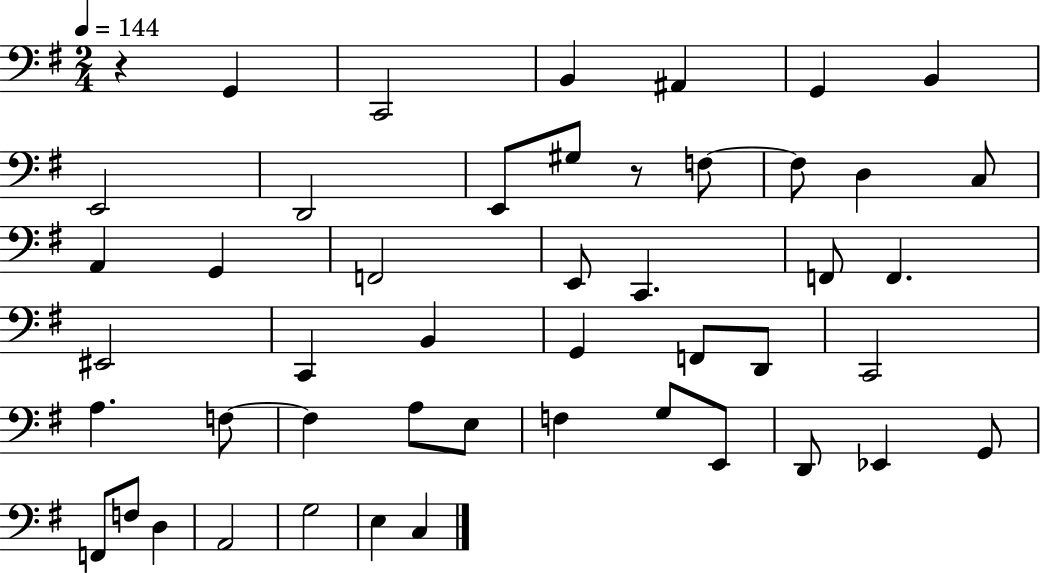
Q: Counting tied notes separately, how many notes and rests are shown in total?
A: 48